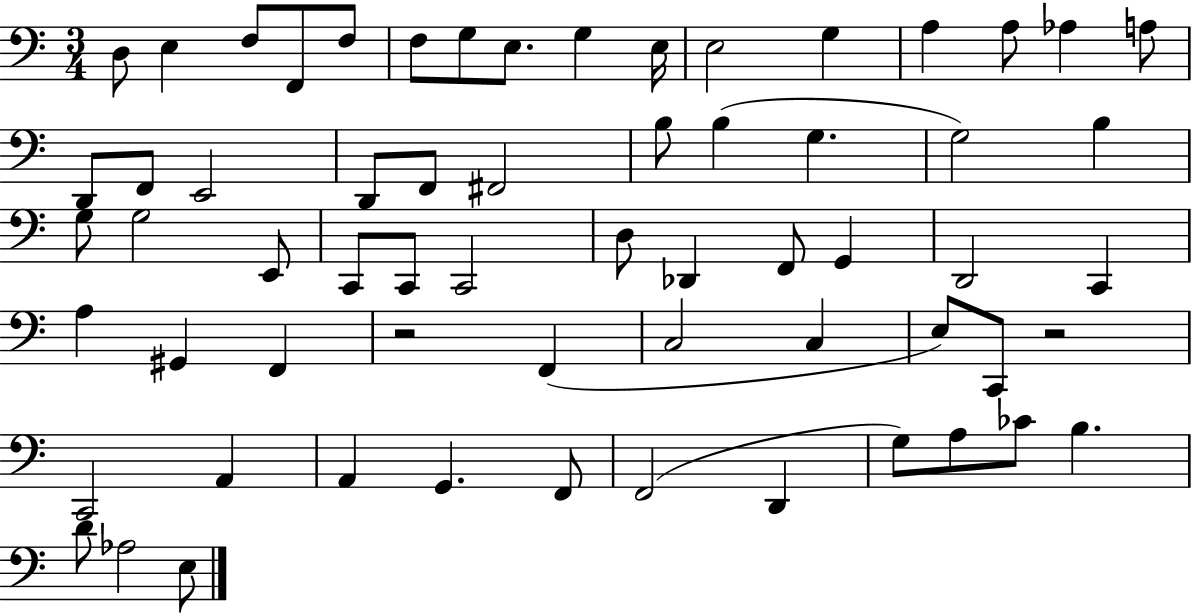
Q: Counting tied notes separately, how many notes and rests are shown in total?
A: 63